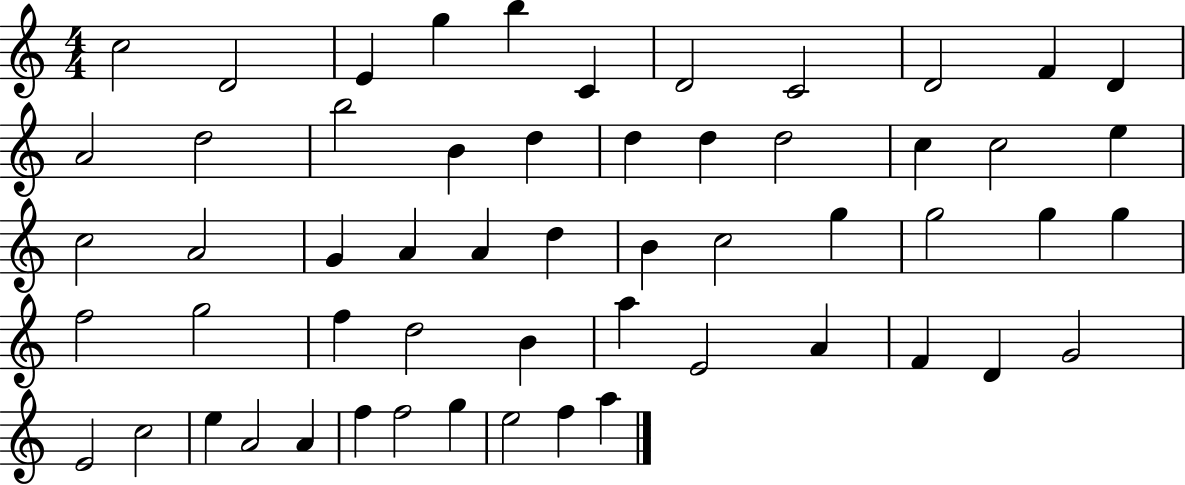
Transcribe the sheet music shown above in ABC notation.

X:1
T:
M:4/4
L:1/8
K:C
c4 D4 | E2 g2 b2 C2 | D4 C4 | D4 F2 D2 |
A4 d4 | b4 B2 d2 | d2 d2 d4 | c2 c4 e2 |
c4 A4 | G2 A2 A2 d2 | B2 c4 g2 | g4 g2 g2 |
f4 g4 | f2 d4 B2 | a2 E4 A2 | F2 D2 G4 |
E4 c4 | e2 A4 A2 | f2 f4 g2 | e4 f2 a2 |]